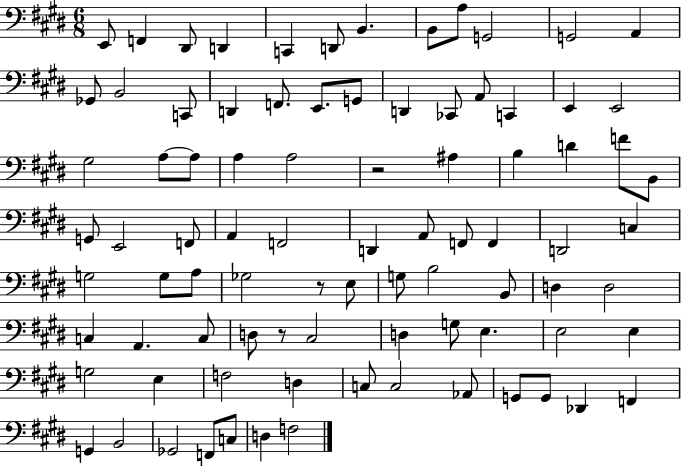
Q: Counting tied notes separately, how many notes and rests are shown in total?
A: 87